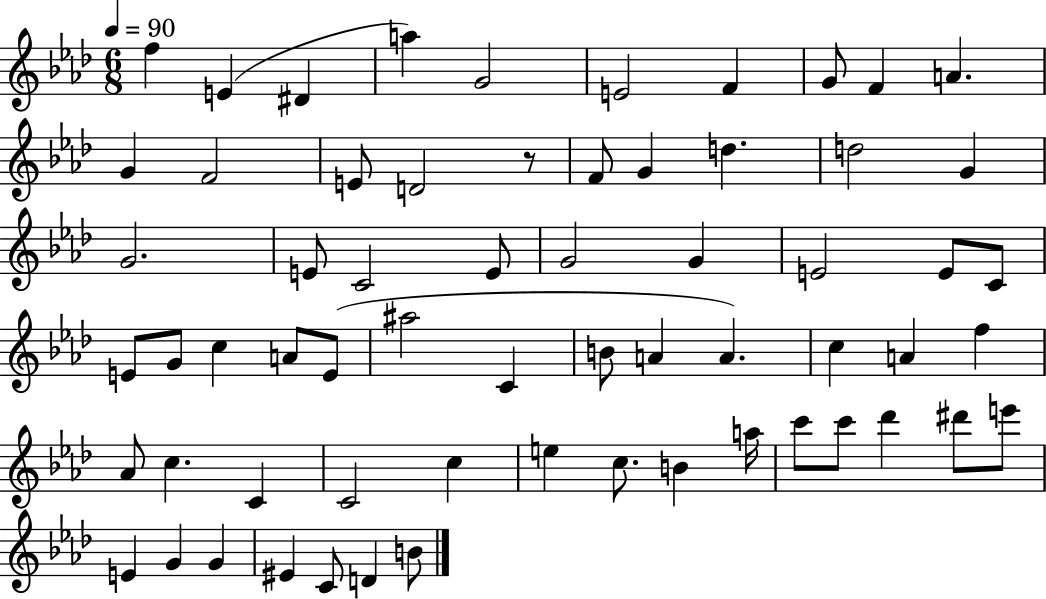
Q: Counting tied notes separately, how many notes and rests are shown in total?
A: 63